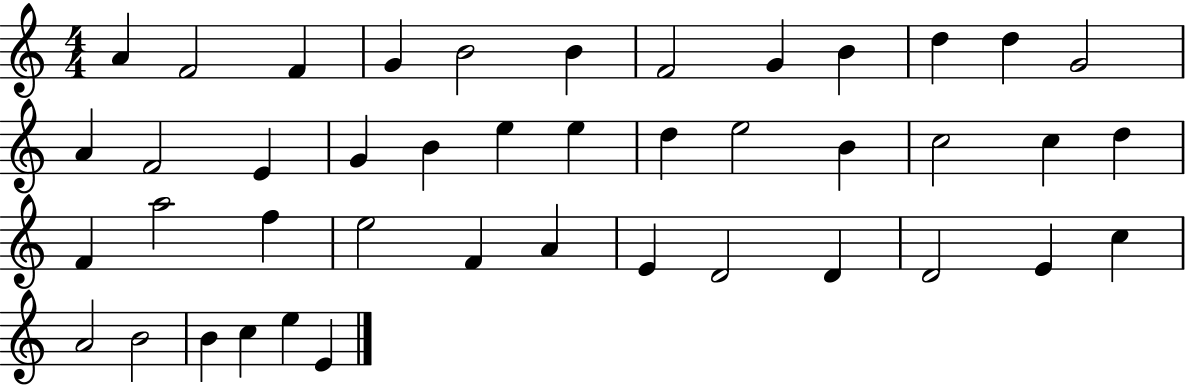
A4/q F4/h F4/q G4/q B4/h B4/q F4/h G4/q B4/q D5/q D5/q G4/h A4/q F4/h E4/q G4/q B4/q E5/q E5/q D5/q E5/h B4/q C5/h C5/q D5/q F4/q A5/h F5/q E5/h F4/q A4/q E4/q D4/h D4/q D4/h E4/q C5/q A4/h B4/h B4/q C5/q E5/q E4/q